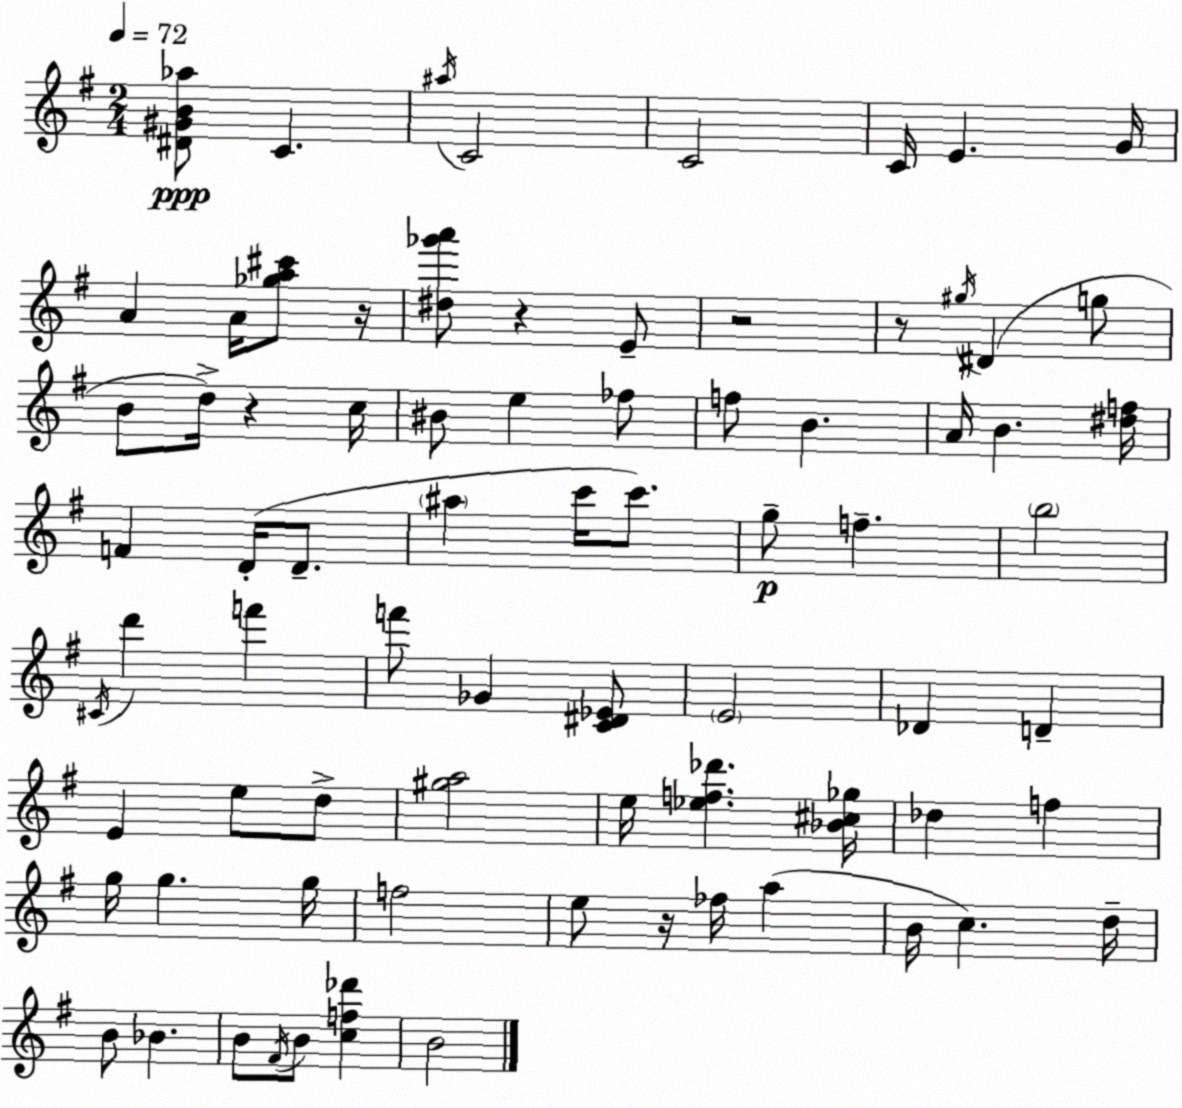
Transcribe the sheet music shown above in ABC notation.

X:1
T:
M:2/4
L:1/8
Q:1/4=72
K:Em
!ppp![^D^GB_a] C3 | {/^a/2} C4 | C4 | C/2 E3 G/2 |
A2 A/2 [_ga^c'] z/2 | [^d_g'a'] z2 !tenuto!E | z4 | z {/^g/2} (^D2 =g |
B !accent!d/2) z2 c/2 | ^B e2 _f | =f B3 | A/2 B3 [^d=f]/2 |
=F2 (.D/2 !tenuto!D3/2 | ^a2 c'/2 c'3/2) | !p!!tenuto!g !tenuto!=f3 | b4 |
{/^C/2} d'2 =f'2 | =f' _G2 [C^D_E] | E4 | _D2 !tenuto!=D2 |
E2 e !accent!d | [^ga]4 | e/2 [_e=f_d']3 [_B^c_g]/2 | _d2 =f2 |
g/2 g3 g/2 | =f4 | e z/2 _f/2 (a2 | B/2 c3) !tenuto!d/2 |
B _B3 | B {/F/2} B [c=f_d']2 | B4 |]